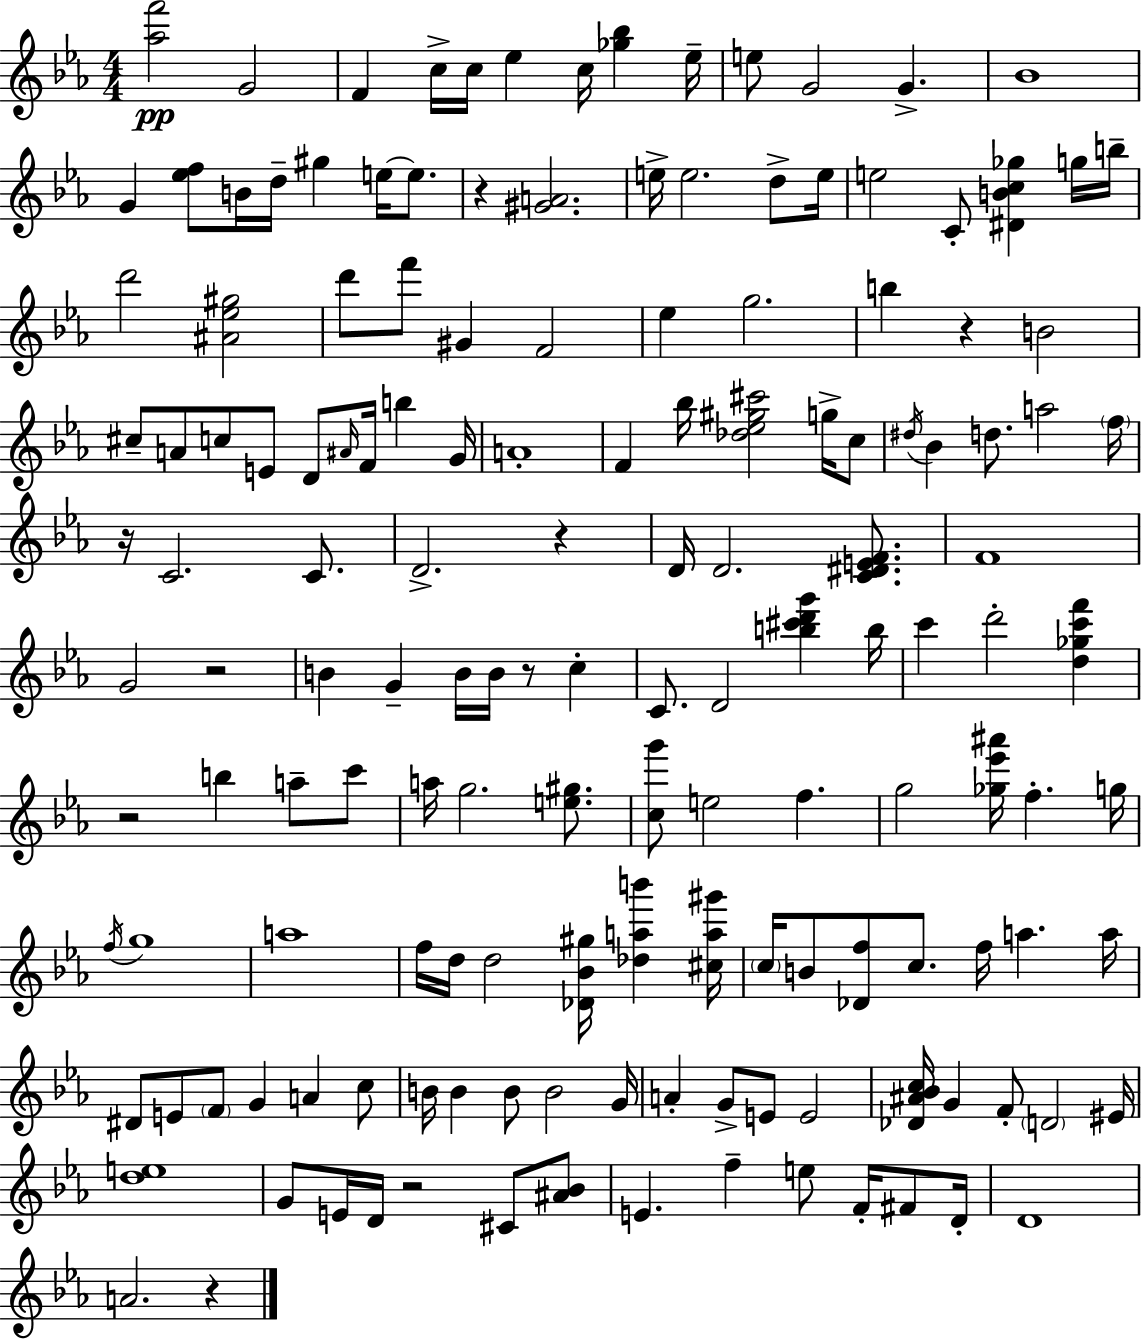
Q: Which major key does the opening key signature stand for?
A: Eb major